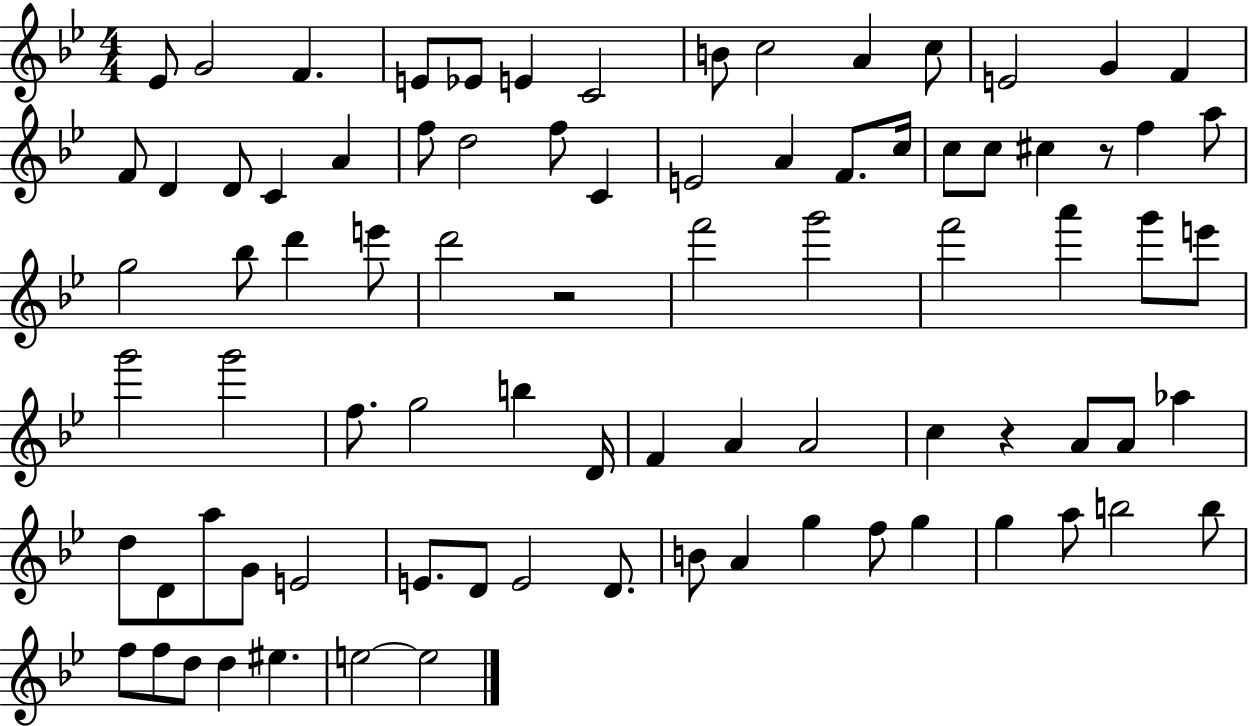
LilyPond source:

{
  \clef treble
  \numericTimeSignature
  \time 4/4
  \key bes \major
  ees'8 g'2 f'4. | e'8 ees'8 e'4 c'2 | b'8 c''2 a'4 c''8 | e'2 g'4 f'4 | \break f'8 d'4 d'8 c'4 a'4 | f''8 d''2 f''8 c'4 | e'2 a'4 f'8. c''16 | c''8 c''8 cis''4 r8 f''4 a''8 | \break g''2 bes''8 d'''4 e'''8 | d'''2 r2 | f'''2 g'''2 | f'''2 a'''4 g'''8 e'''8 | \break g'''2 g'''2 | f''8. g''2 b''4 d'16 | f'4 a'4 a'2 | c''4 r4 a'8 a'8 aes''4 | \break d''8 d'8 a''8 g'8 e'2 | e'8. d'8 e'2 d'8. | b'8 a'4 g''4 f''8 g''4 | g''4 a''8 b''2 b''8 | \break f''8 f''8 d''8 d''4 eis''4. | e''2~ e''2 | \bar "|."
}